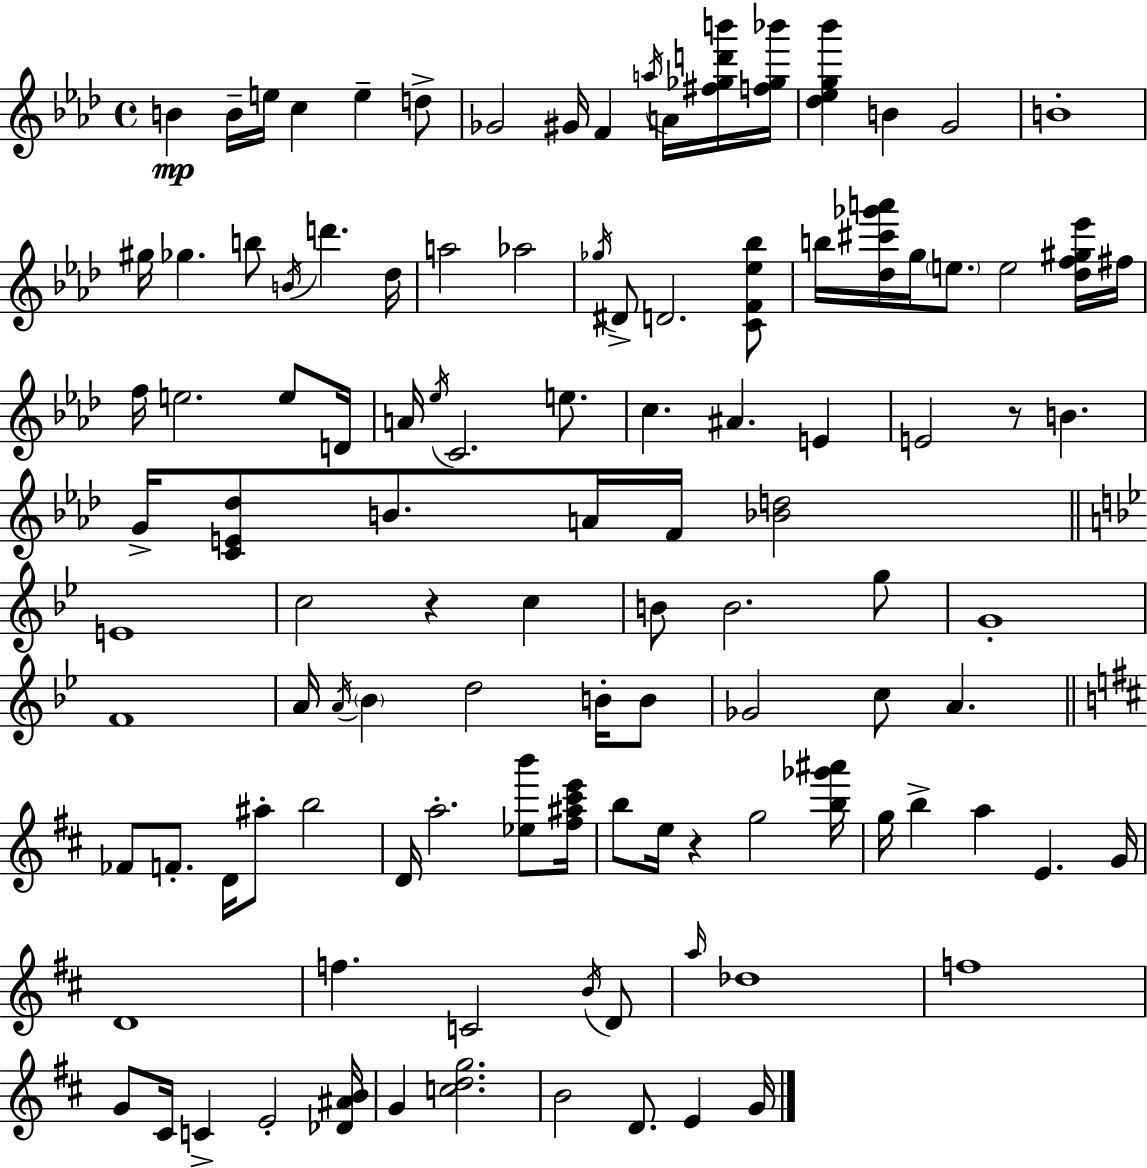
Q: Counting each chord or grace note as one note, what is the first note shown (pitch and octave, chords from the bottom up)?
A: B4